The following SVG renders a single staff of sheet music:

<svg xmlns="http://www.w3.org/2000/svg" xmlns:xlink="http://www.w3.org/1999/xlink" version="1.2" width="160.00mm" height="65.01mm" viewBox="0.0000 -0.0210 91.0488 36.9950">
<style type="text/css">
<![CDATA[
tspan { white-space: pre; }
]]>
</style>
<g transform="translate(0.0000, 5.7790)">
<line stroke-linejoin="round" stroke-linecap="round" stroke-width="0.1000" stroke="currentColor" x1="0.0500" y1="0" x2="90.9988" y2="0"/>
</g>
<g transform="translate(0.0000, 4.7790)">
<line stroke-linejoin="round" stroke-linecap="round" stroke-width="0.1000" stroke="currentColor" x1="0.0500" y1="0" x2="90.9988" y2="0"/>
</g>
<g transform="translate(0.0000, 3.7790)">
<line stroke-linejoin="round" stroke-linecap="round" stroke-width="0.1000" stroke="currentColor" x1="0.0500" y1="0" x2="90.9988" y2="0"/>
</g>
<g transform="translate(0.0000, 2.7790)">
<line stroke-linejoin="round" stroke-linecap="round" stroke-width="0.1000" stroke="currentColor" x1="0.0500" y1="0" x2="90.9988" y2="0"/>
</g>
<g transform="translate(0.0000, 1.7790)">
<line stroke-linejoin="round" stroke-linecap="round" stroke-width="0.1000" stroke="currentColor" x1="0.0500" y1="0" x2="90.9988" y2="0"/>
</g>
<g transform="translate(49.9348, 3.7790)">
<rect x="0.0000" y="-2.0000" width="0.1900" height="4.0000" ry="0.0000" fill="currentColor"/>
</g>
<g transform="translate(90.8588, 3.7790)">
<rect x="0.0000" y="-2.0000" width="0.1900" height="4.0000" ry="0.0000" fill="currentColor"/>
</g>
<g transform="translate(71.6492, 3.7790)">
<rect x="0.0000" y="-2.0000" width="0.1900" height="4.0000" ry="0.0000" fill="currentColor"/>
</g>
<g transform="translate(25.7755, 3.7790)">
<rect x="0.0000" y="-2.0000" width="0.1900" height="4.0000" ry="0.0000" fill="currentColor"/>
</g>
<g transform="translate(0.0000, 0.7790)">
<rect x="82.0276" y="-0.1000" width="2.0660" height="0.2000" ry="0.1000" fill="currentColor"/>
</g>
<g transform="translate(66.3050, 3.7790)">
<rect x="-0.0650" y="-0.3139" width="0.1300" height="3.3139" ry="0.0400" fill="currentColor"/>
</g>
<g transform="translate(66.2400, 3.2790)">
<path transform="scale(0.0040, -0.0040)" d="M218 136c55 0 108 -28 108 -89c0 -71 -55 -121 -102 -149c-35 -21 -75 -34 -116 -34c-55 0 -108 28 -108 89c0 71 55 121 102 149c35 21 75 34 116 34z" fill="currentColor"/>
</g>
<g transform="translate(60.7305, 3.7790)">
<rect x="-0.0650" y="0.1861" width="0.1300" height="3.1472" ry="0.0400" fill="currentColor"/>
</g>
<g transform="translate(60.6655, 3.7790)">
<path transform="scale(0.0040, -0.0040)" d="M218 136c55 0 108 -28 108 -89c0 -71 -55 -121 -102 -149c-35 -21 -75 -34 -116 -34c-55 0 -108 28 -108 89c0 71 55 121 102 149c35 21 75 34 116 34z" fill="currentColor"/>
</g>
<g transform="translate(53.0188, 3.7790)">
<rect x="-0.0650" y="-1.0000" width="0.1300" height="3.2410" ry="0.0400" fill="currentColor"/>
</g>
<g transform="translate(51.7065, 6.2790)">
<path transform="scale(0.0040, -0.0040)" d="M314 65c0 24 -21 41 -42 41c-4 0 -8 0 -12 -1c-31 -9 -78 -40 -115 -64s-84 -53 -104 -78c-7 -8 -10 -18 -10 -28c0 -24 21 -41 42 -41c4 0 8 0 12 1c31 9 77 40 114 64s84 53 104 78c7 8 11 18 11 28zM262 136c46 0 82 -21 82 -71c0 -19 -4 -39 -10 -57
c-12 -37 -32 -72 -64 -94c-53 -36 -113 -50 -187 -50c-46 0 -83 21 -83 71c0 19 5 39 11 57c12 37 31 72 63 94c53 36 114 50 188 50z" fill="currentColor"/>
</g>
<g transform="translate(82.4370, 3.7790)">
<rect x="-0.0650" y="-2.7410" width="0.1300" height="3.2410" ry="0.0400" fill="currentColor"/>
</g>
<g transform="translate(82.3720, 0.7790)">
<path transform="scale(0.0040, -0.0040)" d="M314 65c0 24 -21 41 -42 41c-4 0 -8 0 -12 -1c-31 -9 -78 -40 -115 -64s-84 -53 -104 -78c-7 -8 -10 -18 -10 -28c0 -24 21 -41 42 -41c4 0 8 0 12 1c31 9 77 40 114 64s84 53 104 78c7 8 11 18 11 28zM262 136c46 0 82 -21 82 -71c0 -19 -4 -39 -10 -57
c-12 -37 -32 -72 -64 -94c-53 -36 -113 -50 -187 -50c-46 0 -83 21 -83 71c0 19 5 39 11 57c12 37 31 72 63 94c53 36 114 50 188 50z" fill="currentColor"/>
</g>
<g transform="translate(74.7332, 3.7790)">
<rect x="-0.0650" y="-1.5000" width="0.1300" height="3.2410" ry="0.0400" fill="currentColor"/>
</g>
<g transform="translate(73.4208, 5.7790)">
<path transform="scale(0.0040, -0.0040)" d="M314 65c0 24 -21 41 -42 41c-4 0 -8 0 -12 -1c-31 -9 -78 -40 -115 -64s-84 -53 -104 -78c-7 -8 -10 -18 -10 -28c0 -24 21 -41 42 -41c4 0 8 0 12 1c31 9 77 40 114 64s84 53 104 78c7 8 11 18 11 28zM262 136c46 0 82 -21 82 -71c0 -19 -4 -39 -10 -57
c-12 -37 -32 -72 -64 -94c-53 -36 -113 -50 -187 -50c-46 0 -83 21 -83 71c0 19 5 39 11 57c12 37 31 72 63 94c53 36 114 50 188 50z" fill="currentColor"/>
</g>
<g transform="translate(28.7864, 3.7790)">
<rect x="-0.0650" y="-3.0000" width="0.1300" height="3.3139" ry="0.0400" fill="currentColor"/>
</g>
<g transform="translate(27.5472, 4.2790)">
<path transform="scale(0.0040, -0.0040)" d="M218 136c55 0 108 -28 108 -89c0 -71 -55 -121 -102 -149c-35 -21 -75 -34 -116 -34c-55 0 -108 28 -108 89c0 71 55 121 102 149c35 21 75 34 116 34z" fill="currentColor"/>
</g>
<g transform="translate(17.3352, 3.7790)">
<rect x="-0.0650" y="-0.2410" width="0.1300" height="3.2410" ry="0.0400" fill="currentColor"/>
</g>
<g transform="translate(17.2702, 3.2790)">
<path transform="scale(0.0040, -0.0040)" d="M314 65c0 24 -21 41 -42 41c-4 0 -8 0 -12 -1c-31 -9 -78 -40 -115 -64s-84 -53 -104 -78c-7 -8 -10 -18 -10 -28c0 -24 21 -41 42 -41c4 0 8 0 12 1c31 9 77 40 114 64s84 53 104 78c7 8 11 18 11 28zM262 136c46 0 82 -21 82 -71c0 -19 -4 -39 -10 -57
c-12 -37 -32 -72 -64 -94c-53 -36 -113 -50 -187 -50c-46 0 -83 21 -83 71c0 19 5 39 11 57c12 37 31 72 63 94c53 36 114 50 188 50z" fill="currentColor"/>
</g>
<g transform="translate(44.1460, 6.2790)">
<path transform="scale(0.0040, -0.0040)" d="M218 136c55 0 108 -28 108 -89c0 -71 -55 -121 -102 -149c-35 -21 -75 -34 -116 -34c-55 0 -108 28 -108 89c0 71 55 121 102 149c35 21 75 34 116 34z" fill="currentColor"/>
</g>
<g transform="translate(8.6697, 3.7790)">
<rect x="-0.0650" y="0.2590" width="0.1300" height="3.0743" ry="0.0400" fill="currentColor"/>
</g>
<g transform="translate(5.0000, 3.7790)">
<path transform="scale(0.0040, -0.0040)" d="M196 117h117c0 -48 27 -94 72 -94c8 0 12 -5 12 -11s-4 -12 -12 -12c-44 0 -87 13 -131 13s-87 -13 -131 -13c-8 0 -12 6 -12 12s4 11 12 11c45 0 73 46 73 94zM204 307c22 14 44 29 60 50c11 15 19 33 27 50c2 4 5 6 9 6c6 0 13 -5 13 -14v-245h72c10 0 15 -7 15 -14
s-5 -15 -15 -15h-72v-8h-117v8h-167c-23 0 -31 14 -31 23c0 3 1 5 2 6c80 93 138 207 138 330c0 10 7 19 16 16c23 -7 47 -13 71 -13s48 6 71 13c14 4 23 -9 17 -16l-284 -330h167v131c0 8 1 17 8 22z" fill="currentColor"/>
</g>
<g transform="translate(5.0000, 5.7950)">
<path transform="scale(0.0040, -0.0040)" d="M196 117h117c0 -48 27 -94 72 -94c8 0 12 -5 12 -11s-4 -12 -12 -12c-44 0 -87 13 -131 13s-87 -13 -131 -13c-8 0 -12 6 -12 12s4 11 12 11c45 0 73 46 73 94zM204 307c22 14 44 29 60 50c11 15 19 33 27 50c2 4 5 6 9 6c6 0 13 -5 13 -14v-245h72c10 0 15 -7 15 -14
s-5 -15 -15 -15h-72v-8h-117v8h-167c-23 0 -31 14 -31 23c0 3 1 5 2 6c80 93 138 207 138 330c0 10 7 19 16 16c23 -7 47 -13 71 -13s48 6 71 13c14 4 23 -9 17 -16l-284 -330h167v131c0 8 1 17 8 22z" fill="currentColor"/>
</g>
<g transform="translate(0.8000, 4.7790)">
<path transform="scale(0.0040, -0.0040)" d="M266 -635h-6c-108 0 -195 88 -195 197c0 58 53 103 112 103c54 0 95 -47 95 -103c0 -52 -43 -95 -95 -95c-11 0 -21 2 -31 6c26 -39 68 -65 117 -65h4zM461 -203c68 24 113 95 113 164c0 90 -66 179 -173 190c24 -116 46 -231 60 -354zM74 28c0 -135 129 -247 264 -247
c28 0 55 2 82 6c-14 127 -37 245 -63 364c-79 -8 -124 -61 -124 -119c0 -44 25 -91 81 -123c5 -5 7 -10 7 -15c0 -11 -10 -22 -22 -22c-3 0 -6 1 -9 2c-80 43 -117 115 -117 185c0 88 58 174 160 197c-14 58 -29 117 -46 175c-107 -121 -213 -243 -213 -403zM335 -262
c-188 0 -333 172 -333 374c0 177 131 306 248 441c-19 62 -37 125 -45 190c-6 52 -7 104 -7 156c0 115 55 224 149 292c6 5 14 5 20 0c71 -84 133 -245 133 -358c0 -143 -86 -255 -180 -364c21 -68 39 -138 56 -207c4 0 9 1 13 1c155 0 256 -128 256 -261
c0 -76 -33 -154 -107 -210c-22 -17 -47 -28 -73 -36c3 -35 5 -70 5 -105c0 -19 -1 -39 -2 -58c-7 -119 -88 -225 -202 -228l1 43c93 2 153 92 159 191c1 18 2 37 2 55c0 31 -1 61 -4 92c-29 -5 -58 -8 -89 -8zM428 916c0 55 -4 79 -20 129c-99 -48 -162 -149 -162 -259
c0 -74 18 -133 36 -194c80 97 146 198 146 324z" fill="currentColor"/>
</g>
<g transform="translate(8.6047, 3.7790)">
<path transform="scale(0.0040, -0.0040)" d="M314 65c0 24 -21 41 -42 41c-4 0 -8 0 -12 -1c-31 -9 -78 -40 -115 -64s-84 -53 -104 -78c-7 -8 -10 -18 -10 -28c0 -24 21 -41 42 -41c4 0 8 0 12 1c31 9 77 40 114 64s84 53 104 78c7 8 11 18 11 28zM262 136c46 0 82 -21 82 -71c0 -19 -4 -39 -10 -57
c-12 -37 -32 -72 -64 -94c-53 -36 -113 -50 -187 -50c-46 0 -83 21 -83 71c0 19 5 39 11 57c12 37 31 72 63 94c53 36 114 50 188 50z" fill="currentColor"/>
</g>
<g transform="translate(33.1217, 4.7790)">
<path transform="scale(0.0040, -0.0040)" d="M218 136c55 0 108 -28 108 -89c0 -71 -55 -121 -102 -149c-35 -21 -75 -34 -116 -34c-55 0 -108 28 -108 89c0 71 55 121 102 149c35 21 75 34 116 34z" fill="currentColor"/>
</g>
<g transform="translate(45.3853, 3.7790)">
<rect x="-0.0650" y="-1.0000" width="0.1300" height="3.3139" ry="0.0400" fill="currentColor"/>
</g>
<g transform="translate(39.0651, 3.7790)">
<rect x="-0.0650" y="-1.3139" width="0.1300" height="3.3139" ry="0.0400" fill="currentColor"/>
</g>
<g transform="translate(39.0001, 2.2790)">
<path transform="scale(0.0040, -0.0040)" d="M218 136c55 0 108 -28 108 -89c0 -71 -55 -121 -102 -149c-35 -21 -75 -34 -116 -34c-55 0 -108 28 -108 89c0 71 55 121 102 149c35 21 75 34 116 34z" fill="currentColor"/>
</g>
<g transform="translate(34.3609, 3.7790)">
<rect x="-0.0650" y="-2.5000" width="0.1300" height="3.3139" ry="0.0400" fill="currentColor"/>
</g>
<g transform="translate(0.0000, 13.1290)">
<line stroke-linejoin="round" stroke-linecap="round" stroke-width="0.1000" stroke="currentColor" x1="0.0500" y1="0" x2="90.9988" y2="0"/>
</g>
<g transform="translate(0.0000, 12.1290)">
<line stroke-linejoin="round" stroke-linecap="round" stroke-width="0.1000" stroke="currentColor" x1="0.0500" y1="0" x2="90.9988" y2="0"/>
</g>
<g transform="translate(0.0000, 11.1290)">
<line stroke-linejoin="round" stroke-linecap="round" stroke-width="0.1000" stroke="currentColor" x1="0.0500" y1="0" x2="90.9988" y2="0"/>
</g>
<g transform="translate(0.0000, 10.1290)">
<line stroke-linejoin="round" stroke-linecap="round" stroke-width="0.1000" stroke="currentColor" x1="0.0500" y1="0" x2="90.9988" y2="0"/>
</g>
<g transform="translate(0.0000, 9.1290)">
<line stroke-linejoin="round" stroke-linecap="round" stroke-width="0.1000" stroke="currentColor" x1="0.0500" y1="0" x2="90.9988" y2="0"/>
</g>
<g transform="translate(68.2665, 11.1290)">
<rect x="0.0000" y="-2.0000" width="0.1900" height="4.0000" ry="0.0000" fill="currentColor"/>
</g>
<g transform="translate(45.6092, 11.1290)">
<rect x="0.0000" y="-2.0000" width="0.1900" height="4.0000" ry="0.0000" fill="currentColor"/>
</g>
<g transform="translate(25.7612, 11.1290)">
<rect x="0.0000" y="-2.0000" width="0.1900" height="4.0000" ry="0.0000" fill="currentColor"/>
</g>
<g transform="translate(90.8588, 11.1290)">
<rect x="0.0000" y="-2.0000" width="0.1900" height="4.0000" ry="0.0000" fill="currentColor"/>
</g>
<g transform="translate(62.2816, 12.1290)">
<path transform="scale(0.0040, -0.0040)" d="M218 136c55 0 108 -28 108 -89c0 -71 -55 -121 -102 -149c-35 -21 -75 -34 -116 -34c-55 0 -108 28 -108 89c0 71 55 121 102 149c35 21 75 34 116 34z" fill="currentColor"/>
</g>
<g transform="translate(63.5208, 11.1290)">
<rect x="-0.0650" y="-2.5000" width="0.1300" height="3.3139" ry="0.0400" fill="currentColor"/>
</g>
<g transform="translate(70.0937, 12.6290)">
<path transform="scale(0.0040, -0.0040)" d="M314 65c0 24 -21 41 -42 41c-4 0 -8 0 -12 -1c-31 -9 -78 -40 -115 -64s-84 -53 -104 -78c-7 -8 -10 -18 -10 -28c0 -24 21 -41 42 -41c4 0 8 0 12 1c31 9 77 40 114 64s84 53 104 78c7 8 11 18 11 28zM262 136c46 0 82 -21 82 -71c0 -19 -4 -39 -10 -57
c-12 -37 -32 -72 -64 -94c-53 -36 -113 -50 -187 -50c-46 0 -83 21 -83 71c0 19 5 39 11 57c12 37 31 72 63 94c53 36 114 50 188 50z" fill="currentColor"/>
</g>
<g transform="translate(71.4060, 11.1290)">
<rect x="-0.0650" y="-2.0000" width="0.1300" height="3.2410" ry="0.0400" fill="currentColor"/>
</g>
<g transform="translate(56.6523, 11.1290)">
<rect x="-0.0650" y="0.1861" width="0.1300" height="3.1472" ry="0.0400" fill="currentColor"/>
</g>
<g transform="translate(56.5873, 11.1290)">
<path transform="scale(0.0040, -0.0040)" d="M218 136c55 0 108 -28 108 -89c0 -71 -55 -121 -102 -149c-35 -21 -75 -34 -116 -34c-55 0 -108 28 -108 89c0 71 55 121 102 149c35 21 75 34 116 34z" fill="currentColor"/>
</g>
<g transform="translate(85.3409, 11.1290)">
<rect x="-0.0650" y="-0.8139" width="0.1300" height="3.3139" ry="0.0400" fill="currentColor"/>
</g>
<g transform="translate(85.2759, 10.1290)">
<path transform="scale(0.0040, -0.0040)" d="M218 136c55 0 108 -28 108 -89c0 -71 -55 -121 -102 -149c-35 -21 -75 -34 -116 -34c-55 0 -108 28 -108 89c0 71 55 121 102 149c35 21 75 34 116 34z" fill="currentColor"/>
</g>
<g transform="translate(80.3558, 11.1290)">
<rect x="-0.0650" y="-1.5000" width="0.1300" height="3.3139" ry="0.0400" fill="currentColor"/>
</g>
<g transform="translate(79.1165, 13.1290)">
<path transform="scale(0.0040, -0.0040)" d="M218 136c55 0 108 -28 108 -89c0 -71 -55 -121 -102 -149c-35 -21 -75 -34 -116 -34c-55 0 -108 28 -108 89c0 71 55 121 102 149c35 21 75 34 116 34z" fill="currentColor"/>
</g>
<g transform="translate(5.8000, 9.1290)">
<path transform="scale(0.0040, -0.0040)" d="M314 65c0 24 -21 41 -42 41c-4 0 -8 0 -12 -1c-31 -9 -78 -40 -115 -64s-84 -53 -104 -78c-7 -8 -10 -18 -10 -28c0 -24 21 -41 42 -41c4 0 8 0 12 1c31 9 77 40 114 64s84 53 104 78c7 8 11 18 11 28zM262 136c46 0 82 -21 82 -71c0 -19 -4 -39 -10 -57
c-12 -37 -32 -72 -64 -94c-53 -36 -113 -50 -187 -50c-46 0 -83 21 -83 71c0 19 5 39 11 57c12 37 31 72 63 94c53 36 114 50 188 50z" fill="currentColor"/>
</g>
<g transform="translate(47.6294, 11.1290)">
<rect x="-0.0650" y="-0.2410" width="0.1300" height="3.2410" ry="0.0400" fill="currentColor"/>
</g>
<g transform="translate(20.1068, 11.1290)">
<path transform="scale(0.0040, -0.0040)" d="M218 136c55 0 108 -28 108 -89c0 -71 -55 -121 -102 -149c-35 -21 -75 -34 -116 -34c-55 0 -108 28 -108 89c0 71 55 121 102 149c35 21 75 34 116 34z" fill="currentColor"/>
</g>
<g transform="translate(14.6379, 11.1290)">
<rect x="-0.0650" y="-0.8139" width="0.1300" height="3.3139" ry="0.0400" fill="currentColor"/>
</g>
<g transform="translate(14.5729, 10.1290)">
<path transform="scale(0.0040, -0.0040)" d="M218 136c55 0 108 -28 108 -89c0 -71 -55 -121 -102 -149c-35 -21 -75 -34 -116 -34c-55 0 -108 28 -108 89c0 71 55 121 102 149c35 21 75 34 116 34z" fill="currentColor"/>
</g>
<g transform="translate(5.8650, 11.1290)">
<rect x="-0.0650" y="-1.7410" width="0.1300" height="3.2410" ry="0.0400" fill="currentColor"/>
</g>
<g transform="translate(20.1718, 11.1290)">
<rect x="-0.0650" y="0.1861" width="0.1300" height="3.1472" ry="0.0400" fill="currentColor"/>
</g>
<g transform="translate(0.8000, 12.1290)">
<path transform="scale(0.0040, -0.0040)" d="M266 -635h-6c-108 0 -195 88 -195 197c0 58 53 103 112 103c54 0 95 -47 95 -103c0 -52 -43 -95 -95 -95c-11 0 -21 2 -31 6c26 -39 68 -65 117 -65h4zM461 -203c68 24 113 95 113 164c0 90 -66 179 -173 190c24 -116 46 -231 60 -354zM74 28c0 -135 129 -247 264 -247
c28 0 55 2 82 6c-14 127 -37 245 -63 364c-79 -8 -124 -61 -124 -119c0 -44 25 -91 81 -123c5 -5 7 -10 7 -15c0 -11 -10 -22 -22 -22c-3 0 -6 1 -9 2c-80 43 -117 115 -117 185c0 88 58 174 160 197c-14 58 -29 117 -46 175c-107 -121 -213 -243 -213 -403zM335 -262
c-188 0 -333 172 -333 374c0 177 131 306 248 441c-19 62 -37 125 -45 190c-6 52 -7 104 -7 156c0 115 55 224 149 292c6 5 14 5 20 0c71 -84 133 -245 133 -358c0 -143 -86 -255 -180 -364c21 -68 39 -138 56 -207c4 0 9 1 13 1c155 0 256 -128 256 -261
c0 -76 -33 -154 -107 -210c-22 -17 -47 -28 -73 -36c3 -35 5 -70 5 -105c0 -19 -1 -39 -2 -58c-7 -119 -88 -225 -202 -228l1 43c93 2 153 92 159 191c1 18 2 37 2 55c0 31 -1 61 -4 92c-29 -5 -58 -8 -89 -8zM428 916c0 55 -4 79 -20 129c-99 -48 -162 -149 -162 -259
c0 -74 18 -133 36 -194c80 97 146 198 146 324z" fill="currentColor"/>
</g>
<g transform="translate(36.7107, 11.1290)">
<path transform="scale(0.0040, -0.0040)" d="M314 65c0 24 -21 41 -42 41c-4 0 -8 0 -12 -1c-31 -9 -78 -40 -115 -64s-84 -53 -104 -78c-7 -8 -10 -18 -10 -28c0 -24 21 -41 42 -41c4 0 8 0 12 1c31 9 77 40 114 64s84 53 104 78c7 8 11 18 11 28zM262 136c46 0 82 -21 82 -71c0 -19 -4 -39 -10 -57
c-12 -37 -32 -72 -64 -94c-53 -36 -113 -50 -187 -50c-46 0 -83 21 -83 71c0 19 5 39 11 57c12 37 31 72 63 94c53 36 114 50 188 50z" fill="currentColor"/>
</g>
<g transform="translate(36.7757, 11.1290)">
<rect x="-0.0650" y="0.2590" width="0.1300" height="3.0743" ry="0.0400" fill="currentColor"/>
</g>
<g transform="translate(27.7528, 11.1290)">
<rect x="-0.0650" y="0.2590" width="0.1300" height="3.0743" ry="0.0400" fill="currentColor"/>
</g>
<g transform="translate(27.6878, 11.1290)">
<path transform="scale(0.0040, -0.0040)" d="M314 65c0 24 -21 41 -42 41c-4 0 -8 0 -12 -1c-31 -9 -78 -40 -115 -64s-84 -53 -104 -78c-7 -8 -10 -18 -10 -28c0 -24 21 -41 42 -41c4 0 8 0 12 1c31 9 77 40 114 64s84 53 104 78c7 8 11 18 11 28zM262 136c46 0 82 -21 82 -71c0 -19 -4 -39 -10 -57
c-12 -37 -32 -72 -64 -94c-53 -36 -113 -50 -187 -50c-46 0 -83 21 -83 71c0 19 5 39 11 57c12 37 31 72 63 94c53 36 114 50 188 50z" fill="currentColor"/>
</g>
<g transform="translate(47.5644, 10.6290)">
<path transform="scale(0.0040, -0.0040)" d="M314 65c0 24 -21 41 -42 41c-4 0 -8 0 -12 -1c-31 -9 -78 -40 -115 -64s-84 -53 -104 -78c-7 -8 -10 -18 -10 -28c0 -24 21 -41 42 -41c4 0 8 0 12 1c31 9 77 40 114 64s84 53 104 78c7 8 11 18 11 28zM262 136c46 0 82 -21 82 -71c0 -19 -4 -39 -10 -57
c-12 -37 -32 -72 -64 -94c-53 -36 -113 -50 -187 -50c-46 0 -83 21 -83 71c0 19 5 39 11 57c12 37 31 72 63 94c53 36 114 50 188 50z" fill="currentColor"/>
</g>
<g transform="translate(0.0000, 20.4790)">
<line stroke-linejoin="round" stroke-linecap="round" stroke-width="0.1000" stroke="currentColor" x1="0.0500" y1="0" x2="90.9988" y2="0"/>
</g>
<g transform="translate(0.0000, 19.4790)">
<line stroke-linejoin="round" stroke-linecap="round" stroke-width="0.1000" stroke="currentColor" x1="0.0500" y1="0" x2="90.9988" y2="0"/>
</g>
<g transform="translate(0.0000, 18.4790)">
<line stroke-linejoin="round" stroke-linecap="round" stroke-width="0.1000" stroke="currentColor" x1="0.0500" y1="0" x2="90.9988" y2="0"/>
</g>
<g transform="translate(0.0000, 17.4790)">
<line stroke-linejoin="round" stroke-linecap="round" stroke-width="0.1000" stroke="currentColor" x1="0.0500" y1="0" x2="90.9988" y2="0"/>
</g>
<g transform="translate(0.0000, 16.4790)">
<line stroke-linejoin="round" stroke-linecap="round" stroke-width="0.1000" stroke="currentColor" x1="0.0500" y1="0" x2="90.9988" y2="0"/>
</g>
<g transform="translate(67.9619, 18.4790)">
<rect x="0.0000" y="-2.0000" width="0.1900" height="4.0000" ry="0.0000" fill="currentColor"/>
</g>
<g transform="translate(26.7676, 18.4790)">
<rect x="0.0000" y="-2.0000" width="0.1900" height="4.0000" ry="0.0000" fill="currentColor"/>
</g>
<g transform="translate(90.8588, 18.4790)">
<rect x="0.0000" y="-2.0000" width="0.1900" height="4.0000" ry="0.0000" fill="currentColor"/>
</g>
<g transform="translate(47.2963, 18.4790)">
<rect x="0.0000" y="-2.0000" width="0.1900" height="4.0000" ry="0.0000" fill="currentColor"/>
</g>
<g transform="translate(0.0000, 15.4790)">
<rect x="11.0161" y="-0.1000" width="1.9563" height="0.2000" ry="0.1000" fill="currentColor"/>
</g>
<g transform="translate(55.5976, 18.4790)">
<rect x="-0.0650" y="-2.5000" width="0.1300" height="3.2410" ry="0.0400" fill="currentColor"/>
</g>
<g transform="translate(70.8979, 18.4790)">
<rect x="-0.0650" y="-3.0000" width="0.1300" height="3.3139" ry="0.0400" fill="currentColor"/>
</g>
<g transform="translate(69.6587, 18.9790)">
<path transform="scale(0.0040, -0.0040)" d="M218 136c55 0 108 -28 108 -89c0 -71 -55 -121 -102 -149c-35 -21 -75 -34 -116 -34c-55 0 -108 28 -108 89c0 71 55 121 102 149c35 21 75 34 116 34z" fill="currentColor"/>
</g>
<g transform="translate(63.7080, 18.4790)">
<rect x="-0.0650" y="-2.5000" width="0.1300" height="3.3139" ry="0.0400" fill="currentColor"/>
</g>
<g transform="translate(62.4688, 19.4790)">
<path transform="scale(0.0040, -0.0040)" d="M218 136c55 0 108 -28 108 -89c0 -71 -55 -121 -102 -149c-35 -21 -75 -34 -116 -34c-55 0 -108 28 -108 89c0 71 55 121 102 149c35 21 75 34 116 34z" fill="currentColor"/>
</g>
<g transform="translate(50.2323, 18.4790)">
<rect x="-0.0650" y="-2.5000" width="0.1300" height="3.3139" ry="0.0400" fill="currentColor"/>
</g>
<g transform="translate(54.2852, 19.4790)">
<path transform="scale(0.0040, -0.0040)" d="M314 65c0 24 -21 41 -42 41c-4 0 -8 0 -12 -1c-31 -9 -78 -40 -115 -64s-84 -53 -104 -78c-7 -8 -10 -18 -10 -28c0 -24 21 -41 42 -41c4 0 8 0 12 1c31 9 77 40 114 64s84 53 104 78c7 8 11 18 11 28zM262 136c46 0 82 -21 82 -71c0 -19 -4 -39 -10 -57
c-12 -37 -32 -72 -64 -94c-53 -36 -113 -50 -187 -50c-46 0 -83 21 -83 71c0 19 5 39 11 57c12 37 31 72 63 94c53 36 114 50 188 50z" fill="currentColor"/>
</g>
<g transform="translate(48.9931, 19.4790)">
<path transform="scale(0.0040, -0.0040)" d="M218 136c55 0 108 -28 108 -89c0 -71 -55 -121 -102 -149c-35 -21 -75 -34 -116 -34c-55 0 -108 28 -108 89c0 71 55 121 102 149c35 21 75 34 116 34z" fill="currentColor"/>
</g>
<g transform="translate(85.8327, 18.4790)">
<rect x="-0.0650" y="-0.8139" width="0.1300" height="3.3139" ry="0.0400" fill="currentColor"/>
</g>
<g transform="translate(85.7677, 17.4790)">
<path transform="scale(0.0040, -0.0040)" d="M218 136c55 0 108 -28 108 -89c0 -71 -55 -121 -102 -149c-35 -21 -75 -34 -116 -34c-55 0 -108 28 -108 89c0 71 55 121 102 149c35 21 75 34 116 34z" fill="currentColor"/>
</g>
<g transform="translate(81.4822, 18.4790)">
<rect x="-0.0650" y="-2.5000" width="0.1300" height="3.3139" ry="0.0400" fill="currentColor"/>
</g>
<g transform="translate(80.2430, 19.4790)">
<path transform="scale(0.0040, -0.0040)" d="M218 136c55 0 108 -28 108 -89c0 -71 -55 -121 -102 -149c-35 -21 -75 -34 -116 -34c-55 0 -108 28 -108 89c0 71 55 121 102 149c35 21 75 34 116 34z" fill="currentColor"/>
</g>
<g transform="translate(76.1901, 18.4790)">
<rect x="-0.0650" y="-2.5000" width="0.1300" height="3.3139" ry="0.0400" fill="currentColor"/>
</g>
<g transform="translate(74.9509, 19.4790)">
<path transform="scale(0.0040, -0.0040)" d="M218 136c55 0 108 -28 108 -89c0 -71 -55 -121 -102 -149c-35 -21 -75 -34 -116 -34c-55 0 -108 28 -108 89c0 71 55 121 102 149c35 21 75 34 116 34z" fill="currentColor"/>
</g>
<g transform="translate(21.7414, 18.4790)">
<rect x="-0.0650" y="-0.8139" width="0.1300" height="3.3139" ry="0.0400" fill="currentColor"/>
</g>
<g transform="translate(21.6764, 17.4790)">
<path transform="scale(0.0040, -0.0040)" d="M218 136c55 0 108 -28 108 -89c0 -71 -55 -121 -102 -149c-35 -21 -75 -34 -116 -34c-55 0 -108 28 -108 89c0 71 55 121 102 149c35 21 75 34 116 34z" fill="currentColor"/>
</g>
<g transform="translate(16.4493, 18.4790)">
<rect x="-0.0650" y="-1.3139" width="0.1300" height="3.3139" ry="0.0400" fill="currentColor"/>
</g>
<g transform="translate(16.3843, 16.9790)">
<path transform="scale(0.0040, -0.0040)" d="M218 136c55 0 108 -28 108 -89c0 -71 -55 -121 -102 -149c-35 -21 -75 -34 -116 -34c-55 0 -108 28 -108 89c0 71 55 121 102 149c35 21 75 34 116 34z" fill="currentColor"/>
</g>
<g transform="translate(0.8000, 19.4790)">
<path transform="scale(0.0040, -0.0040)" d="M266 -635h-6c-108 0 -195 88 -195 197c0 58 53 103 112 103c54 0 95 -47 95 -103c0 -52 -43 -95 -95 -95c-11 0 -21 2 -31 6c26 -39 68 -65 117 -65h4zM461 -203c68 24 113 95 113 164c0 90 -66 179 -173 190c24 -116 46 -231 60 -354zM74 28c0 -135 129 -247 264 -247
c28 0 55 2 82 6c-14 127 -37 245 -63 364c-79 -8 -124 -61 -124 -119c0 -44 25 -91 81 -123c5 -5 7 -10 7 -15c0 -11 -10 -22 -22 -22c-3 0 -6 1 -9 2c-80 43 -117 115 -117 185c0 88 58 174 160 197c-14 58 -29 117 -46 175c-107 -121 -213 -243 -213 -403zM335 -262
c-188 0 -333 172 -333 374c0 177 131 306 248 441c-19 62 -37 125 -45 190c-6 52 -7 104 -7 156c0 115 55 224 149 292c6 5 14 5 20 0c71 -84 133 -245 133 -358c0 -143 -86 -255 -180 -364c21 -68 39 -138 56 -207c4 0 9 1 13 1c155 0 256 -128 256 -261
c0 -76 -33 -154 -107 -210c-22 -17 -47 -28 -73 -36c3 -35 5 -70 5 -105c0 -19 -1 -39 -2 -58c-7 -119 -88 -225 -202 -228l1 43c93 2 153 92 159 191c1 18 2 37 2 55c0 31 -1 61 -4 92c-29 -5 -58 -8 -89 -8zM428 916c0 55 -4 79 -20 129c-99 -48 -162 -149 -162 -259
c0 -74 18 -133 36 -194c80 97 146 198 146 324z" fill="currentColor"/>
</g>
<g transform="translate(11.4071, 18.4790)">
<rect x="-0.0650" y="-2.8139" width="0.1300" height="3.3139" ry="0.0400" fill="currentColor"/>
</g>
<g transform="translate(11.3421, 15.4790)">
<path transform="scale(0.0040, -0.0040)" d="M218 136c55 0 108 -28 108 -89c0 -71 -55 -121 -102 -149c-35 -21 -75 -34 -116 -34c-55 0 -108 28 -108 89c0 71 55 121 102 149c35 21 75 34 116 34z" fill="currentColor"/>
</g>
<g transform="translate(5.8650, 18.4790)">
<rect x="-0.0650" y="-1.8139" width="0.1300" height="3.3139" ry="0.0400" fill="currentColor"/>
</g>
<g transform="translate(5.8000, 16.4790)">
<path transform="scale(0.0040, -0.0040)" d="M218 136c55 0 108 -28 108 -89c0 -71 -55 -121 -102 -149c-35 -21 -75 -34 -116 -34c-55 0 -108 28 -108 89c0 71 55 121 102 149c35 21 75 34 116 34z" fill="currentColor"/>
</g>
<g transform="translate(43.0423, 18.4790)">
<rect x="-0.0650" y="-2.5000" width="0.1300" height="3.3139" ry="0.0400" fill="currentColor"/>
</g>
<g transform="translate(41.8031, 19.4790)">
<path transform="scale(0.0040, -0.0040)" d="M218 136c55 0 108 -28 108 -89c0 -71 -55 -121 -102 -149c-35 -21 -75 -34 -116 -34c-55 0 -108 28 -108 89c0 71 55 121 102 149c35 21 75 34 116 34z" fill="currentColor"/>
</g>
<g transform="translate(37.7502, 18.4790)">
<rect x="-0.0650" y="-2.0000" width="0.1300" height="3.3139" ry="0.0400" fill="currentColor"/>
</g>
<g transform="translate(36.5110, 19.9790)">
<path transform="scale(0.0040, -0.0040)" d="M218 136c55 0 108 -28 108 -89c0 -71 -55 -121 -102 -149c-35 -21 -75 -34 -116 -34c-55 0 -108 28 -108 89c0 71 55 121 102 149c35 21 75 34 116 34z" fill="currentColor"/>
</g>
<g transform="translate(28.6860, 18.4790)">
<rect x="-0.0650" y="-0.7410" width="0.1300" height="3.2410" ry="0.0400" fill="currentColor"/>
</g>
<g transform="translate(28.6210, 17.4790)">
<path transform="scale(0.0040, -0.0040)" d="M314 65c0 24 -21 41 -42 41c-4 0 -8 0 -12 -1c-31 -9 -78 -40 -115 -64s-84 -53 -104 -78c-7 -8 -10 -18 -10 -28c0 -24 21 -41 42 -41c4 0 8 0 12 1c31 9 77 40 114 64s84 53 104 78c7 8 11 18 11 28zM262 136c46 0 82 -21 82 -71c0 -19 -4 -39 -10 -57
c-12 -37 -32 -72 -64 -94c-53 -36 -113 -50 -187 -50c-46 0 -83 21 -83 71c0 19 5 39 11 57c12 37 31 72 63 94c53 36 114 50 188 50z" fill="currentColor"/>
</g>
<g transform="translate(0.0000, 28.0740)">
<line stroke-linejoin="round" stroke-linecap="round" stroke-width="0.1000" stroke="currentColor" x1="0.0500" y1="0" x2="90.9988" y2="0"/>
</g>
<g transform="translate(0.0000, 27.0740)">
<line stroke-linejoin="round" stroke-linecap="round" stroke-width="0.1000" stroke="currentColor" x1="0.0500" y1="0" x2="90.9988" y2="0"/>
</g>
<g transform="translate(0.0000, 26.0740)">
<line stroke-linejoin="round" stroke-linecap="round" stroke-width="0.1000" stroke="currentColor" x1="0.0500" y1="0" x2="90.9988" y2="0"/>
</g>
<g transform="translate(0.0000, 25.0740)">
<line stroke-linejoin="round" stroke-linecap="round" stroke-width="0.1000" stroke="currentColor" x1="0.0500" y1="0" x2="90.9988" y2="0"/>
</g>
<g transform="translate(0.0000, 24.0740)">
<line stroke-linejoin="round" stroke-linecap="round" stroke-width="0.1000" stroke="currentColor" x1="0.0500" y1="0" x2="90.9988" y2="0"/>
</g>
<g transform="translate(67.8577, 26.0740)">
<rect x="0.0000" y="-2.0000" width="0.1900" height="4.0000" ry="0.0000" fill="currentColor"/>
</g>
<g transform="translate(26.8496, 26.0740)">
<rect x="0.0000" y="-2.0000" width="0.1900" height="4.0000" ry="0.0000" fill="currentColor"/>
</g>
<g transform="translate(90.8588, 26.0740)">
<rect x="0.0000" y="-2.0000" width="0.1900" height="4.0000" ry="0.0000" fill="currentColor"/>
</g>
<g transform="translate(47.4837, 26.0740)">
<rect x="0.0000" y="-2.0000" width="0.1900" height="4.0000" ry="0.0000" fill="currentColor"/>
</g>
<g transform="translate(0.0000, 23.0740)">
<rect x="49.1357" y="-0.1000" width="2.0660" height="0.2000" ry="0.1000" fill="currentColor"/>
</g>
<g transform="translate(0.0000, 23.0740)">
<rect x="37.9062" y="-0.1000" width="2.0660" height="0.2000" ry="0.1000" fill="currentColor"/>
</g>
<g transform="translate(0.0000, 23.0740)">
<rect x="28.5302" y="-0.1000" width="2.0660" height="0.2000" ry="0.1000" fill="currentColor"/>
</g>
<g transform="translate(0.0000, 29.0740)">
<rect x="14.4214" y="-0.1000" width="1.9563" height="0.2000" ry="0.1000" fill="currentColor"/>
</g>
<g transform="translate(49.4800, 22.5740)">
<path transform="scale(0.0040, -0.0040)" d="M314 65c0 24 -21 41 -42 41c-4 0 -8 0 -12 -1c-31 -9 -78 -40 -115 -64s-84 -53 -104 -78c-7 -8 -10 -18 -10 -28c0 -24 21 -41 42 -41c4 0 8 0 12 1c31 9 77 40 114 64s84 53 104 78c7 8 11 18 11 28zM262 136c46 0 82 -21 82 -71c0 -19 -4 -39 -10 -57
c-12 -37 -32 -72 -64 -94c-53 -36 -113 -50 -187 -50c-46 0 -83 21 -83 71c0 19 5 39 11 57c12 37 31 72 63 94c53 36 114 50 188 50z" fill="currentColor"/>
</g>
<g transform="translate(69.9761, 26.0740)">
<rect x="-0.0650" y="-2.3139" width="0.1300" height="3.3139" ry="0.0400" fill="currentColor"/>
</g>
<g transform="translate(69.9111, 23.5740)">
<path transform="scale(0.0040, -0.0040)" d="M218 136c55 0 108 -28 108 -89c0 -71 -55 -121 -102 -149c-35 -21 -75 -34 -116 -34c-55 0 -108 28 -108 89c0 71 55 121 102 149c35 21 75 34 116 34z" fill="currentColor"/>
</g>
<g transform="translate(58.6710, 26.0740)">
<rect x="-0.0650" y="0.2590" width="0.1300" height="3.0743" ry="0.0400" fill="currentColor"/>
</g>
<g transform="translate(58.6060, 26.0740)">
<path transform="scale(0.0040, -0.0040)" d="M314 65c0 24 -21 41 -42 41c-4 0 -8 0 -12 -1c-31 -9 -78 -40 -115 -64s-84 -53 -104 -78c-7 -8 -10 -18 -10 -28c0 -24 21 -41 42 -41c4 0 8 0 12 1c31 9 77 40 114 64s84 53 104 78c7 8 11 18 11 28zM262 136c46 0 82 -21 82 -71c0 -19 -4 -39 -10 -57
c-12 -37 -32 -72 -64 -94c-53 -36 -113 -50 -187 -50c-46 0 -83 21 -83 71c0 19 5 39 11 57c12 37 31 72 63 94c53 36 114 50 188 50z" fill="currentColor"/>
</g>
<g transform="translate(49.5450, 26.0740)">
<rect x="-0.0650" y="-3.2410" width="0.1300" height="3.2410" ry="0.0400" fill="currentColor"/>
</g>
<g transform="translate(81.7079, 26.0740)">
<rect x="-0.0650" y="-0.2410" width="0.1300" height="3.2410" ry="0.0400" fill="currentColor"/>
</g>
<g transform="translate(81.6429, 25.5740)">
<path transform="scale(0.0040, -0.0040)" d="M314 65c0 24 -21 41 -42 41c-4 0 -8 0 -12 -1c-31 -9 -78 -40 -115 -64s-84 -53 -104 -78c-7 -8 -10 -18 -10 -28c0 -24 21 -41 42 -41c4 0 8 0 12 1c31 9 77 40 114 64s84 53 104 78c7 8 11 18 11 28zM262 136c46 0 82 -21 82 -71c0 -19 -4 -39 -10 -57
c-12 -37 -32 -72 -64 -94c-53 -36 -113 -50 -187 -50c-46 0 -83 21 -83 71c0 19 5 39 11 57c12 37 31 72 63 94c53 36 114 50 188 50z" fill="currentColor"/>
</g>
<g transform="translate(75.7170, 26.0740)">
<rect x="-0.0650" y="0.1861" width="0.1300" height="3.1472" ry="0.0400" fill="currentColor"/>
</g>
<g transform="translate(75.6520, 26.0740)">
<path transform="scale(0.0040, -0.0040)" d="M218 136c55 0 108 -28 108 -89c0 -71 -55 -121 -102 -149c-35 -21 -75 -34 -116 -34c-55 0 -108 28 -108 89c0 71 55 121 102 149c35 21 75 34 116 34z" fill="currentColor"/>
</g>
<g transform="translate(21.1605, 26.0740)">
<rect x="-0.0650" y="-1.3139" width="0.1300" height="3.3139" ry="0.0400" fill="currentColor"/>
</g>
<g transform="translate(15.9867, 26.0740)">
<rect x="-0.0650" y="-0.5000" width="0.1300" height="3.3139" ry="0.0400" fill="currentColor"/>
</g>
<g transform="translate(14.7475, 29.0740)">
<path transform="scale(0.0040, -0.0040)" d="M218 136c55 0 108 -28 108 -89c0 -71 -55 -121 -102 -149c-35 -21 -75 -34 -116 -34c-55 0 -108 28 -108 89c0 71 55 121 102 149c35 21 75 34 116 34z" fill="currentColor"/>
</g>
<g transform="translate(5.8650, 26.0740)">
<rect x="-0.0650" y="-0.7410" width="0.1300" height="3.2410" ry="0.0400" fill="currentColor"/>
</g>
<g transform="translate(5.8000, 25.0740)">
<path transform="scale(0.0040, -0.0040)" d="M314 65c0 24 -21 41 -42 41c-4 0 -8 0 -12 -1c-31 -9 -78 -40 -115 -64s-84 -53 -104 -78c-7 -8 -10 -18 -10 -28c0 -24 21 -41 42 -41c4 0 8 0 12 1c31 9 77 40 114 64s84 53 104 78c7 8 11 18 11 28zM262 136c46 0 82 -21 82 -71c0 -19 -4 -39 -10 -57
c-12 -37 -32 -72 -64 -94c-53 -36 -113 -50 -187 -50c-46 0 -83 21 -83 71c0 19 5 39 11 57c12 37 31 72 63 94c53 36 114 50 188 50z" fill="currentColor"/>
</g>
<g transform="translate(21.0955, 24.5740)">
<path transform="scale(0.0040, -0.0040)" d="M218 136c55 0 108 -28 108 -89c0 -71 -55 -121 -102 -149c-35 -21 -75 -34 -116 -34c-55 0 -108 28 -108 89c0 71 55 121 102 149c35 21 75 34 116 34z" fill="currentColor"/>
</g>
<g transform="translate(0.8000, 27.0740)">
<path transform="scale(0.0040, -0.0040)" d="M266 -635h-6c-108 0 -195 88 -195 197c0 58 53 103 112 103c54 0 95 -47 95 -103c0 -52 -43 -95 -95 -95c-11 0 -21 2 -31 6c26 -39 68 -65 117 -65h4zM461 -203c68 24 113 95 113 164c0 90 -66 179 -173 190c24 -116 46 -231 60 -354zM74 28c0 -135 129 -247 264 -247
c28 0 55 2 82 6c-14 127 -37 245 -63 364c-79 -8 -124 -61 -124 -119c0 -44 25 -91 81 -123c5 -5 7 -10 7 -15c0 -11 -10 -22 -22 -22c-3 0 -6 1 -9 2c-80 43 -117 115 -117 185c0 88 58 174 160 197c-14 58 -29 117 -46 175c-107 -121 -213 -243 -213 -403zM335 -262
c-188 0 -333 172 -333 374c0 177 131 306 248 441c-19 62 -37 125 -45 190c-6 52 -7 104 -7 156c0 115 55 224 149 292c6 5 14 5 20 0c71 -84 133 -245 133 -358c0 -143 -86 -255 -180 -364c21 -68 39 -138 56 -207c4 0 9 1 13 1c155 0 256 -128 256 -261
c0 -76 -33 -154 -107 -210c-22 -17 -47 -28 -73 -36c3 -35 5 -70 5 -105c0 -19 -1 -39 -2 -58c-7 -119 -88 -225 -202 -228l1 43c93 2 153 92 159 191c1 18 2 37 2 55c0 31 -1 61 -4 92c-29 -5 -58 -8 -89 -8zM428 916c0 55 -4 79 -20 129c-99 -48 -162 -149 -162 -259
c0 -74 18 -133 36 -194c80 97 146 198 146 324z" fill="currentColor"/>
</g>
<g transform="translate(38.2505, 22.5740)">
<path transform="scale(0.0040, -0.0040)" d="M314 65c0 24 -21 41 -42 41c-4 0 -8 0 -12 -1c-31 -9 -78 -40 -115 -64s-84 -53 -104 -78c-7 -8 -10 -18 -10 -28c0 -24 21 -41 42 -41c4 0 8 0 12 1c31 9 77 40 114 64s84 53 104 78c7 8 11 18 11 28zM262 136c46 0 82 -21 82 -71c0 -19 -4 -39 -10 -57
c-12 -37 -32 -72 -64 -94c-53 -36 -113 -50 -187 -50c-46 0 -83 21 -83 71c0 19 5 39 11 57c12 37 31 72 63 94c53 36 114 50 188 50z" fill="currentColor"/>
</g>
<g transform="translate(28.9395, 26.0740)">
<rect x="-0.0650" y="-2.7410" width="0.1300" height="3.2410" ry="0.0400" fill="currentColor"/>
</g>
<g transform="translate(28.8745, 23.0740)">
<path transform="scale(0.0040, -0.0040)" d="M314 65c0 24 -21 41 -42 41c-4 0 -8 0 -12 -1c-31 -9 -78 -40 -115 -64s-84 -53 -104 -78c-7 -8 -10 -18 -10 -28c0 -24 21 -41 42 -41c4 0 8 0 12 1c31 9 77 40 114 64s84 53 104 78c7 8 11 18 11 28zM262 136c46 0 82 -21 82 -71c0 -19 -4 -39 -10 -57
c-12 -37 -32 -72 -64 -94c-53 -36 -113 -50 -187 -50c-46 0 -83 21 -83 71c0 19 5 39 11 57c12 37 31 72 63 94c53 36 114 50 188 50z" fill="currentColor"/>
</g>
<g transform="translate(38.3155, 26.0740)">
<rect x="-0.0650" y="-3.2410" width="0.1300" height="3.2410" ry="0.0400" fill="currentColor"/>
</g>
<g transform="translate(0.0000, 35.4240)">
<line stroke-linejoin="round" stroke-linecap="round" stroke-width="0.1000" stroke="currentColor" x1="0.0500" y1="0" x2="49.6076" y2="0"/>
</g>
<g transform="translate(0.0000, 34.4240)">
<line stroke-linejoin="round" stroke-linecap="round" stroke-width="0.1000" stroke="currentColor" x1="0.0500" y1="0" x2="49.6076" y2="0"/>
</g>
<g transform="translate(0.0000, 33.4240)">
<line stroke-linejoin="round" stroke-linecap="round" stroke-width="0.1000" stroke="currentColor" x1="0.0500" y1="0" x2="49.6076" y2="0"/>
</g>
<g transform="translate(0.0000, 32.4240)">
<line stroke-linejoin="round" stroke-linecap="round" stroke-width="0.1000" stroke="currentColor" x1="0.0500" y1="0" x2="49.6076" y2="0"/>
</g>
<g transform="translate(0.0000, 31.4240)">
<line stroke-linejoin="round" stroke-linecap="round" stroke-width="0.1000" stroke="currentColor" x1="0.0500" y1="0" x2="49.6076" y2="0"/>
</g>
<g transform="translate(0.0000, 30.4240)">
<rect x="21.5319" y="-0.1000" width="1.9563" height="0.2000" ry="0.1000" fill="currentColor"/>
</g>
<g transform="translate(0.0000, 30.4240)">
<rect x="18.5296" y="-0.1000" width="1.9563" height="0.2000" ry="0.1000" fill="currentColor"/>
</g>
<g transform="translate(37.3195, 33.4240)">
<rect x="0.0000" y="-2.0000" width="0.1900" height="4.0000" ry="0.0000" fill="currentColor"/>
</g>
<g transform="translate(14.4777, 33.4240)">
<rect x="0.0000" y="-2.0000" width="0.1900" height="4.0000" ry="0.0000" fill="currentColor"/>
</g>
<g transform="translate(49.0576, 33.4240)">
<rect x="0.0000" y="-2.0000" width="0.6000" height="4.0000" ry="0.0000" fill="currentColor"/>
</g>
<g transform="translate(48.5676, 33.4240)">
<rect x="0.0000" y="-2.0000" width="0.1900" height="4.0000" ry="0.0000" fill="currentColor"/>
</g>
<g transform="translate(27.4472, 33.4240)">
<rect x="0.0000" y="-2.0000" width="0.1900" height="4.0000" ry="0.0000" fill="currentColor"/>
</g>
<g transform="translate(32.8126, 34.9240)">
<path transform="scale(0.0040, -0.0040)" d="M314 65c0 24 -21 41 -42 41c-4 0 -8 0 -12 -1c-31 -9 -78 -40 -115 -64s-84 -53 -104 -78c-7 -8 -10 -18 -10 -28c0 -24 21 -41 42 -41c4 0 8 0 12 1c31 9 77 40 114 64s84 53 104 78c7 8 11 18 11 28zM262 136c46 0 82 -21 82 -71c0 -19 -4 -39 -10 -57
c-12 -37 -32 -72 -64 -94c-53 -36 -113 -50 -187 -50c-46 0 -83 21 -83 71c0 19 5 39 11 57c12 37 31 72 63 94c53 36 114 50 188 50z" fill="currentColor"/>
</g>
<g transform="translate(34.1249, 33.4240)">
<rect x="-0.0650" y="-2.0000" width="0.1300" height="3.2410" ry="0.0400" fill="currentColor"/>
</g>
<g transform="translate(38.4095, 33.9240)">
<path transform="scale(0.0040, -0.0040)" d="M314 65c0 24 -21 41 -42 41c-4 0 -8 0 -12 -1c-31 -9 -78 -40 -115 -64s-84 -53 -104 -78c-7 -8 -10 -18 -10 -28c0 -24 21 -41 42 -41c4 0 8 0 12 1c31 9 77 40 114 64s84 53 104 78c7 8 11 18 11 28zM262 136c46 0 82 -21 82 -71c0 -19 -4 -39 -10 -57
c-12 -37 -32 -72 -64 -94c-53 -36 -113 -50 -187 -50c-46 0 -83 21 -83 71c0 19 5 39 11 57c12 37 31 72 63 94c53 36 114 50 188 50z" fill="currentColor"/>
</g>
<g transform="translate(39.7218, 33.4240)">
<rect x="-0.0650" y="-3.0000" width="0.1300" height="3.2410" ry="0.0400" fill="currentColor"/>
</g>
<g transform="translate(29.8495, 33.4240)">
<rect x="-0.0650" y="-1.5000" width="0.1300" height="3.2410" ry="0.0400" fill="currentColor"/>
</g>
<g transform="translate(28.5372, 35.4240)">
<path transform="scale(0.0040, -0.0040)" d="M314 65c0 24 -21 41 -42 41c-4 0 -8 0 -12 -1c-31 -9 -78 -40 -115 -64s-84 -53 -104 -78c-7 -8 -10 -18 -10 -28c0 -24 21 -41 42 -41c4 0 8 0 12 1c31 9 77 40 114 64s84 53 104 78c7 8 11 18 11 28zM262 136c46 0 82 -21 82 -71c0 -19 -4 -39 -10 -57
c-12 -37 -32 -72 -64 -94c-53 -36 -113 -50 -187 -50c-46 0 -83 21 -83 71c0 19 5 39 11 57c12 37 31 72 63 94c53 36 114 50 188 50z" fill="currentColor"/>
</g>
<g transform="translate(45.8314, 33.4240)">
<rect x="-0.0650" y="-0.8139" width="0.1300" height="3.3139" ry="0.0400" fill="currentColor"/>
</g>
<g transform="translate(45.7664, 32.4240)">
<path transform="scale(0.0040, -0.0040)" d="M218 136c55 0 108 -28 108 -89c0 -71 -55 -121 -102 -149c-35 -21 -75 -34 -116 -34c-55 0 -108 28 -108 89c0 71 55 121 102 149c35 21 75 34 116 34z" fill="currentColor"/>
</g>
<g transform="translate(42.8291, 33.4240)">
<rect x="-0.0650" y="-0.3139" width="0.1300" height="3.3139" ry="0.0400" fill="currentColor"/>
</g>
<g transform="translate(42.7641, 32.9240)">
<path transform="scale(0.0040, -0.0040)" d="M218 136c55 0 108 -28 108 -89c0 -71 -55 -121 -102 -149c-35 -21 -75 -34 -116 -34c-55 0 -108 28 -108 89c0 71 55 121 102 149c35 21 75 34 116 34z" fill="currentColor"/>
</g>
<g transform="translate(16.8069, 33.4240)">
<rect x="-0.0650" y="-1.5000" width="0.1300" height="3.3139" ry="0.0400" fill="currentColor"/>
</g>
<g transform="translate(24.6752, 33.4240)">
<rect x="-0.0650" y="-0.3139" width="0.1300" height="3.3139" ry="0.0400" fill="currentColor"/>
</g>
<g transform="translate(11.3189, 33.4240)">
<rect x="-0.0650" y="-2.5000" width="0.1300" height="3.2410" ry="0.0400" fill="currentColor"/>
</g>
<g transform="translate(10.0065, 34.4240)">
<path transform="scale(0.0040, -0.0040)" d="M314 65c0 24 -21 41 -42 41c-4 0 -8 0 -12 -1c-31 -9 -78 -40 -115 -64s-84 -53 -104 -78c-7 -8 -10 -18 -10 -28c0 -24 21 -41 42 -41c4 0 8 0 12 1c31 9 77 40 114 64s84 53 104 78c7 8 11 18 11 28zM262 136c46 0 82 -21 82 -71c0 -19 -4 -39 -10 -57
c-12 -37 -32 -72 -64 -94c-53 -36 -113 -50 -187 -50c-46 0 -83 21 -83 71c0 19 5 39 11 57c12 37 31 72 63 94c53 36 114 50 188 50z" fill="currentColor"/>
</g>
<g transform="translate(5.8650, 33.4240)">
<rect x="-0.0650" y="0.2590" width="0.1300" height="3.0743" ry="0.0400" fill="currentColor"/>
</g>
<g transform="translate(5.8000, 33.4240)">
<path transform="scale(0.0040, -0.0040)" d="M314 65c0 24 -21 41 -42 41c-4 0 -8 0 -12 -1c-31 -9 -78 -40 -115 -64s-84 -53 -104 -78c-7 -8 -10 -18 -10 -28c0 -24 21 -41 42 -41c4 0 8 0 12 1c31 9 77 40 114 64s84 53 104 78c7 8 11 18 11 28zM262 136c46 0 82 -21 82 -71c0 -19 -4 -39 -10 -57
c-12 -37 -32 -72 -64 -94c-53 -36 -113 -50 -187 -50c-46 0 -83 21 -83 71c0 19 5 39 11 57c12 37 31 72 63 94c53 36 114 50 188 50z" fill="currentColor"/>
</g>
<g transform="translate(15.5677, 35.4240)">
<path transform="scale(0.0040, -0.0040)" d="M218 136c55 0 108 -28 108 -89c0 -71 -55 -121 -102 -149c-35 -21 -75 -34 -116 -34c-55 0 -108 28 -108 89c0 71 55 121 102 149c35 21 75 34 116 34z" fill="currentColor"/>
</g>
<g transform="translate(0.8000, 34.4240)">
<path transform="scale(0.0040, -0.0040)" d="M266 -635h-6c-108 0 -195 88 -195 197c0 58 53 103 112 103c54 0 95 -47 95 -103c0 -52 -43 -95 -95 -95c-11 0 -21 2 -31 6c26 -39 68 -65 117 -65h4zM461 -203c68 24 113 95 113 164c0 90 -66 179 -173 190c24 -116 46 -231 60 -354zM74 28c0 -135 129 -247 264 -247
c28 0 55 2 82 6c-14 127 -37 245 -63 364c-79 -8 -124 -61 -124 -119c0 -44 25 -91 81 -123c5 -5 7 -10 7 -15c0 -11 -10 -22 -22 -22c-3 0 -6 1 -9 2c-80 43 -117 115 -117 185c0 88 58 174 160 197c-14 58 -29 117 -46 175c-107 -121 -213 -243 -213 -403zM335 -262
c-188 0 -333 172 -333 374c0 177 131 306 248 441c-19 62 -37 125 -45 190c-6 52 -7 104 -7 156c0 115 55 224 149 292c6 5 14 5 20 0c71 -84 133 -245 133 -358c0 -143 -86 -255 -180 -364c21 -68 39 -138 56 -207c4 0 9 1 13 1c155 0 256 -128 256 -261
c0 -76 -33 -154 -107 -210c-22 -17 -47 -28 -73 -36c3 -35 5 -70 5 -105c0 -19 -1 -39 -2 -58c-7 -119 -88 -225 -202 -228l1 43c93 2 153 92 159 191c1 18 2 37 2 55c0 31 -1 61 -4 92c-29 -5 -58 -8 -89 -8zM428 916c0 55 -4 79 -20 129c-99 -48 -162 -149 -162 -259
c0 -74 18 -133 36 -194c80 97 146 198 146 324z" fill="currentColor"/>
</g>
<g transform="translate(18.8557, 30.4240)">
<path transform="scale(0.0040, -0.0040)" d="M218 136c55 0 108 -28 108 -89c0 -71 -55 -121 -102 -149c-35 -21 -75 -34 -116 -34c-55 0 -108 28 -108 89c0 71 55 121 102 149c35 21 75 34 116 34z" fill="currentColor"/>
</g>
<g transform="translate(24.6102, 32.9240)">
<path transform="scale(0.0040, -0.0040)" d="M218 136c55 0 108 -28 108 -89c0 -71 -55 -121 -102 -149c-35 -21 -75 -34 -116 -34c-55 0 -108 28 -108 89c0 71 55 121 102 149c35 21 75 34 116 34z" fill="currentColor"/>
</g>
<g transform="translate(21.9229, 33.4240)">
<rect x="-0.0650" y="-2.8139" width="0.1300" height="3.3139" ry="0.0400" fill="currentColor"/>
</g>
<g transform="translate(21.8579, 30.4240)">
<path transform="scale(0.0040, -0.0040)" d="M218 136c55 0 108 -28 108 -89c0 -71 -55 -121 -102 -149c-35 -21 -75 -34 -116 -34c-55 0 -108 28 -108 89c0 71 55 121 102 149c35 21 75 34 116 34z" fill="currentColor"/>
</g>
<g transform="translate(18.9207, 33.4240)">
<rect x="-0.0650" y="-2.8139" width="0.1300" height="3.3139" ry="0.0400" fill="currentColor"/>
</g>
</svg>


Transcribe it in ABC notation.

X:1
T:
M:4/4
L:1/8
K:C
B4 c4 | A2 G2 e2 D2 | D4 B2 c2 | E4 a4 |
f4 d2 B2 | B4 B4 | c4 B2 G2 | F4 E2 d2 |
f2 a2 e2 d2 | d4 F2 G2 | G2 G4 G2 | A2 G2 G2 d2 |
d4 C2 e2 | a4 b4 | b4 B4 | g2 B2 c4 |
B4 G4 | E2 a2 a2 c2 | E4 F4 | A4 c2 d2 |]